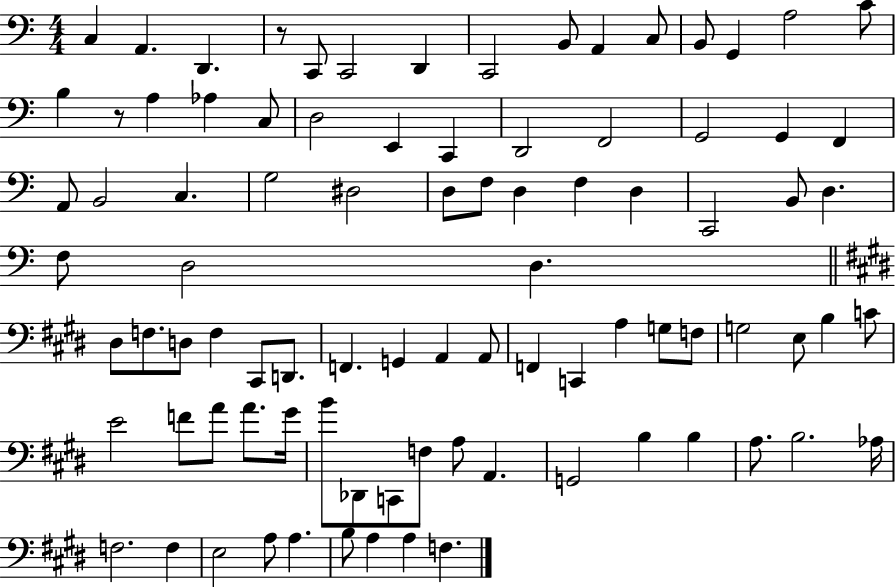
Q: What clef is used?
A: bass